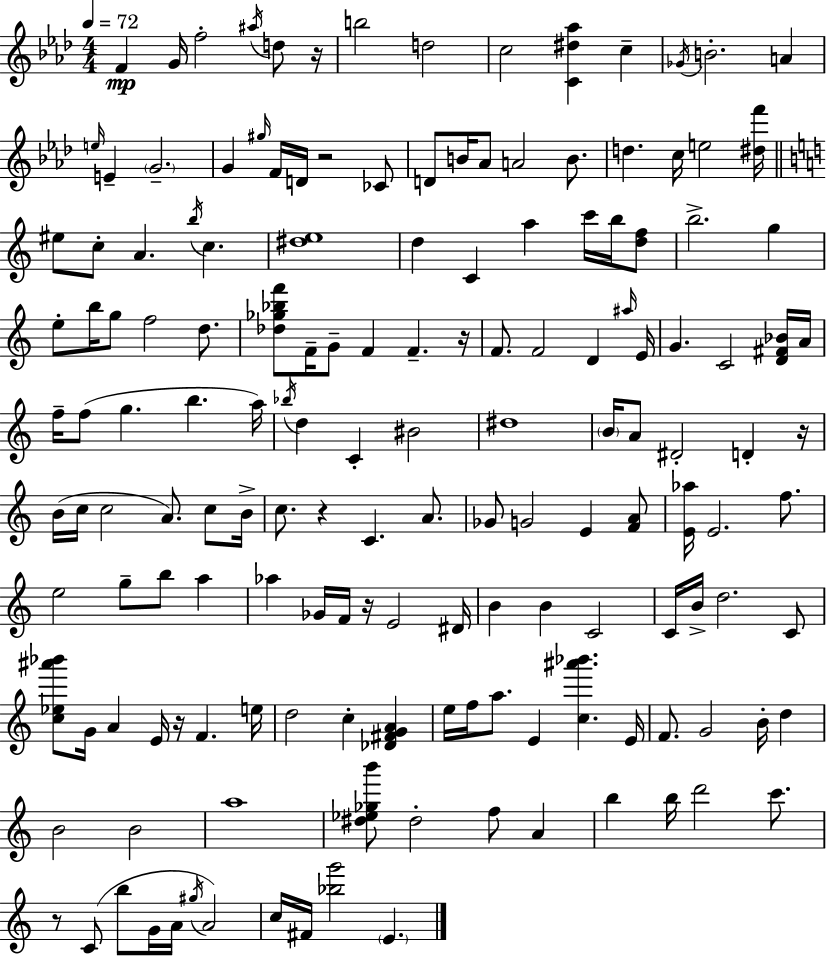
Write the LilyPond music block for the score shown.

{
  \clef treble
  \numericTimeSignature
  \time 4/4
  \key aes \major
  \tempo 4 = 72
  f'4\mp g'16 f''2-. \acciaccatura { ais''16 } d''8 r16 | b''2 d''2 | c''2 <c' dis'' aes''>4 c''4-- | \acciaccatura { ges'16 } b'2.-. a'4 | \break \grace { e''16 } e'4-- \parenthesize g'2.-- | g'4 \grace { gis''16 } f'16 d'16 r2 ces'8 | d'8 b'16 aes'8 a'2 b'8. | d''4. c''16 e''2 <dis'' f'''>16 | \break \bar "||" \break \key a \minor eis''8 c''8-. a'4. \acciaccatura { b''16 } c''4. | <dis'' e''>1 | d''4 c'4 a''4 c'''16 b''16 <d'' f''>8 | b''2.-> g''4 | \break e''8-. b''16 g''8 f''2 d''8. | <des'' ges'' bes'' f'''>8 f'16-- g'8-- f'4 f'4.-- r16 | f'8. f'2 d'4 \grace { ais''16 } e'16 | g'4. c'2 <d' fis' bes'>16 a'16 | \break f''16-- f''8( g''4. b''4. a''16) | \acciaccatura { bes''16 } d''4 c'4-. bis'2 | dis''1 | \parenthesize b'16 a'8 dis'2-. d'4-. r16 | \break b'16( c''16 c''2 a'8.) c''8 b'16-> | c''8. r4 c'4. a'8. | ges'8 g'2 e'4 <f' a'>8 | <e' aes''>16 e'2. f''8. | \break e''2 g''8-- b''8 a''4 | aes''4 ges'16 f'16 r16 e'2 dis'16 | b'4 b'4 c'2 | c'16 b'16-> d''2. c'8 | \break <c'' ees'' ais''' bes'''>8 g'16 a'4 e'16 r16 f'4. e''16 | d''2 c''4-. <des' fis' g' a'>4 | e''16 f''16 a''8. e'4 <c'' ais''' bes'''>4. e'16 | f'8. g'2 b'16-. d''4 | \break b'2 b'2 | a''1 | <dis'' ees'' ges'' b'''>8 dis''2-. f''8 a'4 | b''4 b''16 d'''2 c'''8. | \break r8 c'8( b''8 g'16 a'16 \acciaccatura { gis''16 } a'2) | c''16 fis'16 <bes'' g'''>2 \parenthesize e'4. | \bar "|."
}